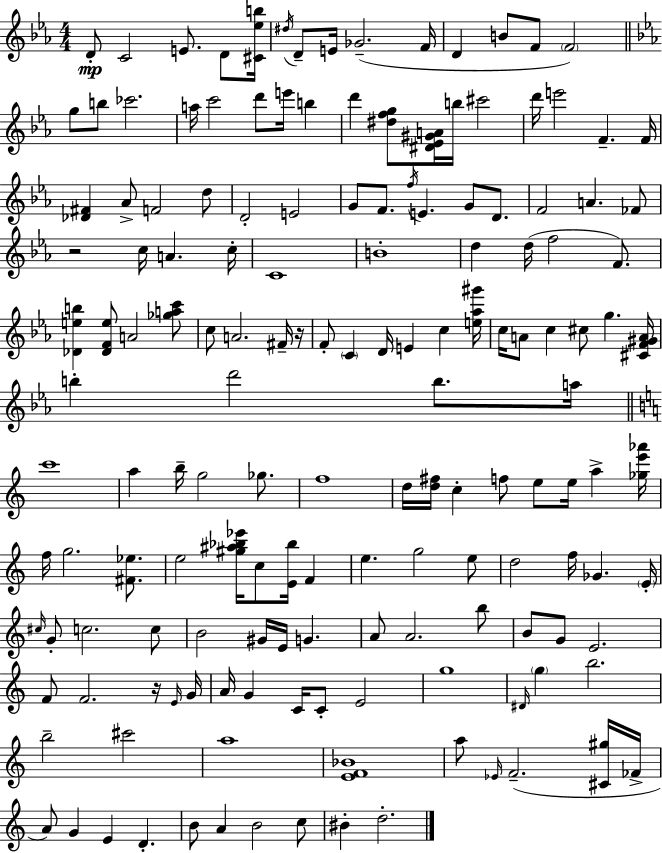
X:1
T:
M:4/4
L:1/8
K:Cm
!mp!.D C4 =E3/2 D [^C_e=b]/2 | {/^d/2} !tenuto!=D =E/2 (!tenuto!_G6 F/2 | D2 =B F F4) ||
K:Eb
g =b _c'6 | =a/2 c'4 d' =e'/2 =b2 | d'2 [^dfg] [^DE^G=A]/2 =b/2 ^c'4 | d'/2 =e'4 !tenuto!F3 F/2 |
[_D^F]2 !accent!A =F4 =d | .D4 =E4 | G F3/2 {/f/2} =E3 G D3/2 | F4 =A3 _F |
z4 c/2 =A3 .c/2 | C8 | .=B8 | d2 (d/2 f4 F3/2) |
[_D=e=b]2 [_DF=e] =A4 [_g=ac'] | c =A6 !tenuto!^F/2 z/2 | .F C2 D/2 =E2 c2 [=ea^g']/2 | c/2 =A c2 ^c g3 [^CF^G=A]/2 |
.=b2 d'4 =b3/2 =a/2 ||
K:Am
c'8 | a2 !tenuto!b/2 g4 _g3/2 | f8 | d/2 [d^f]/2 .c2 =f e e/2 !accent!a2 [_ge'_a']/2 |
f/2 g6 [^F_e]3/2 | e4 [^g^a_b_e']/2 c [=E_b]/2 F2 | e3 g4 e | d4 f/2 _G3 .E/2 |
{^c/2} .G =c6 =c | B4 ^G/2 E/2 =G3 | A A6 b | B G E6 |
F F6 z/2 {E/2} G/2 | A/2 G2 C/2 .C E4 | g8 | {^D/2} g2 b6 |
!tenuto!b4 ^c'4 | a8 | [EF_B]8 | a {_E/2} (!tenuto!F6 [^C^g]/2 !accent!_F/2 |
A) G2 E2 .D3 | B A2 B4 c | .^B2 .d6 |]